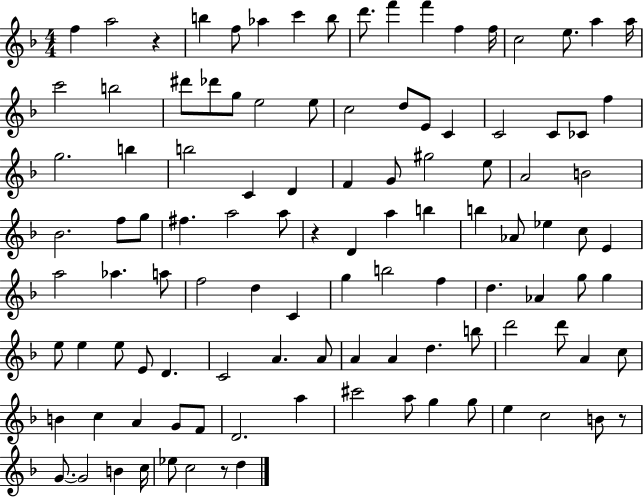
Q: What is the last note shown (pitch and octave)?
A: D5